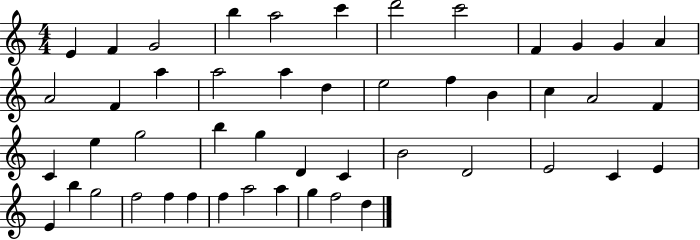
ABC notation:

X:1
T:
M:4/4
L:1/8
K:C
E2 F2 G4 | b2 a4 c'2 | d'4 c'4 | F2 G2 G2 A2 |
A4 F2 a2 | a4 a2 d2 | e4 f2 B2 | c2 A4 F2 |
C2 e2 g4 | b2 g2 D2 C2 | B4 D4 | E4 C2 E2 |
E2 b2 g4 | f4 f2 f2 | f2 a4 a2 | g2 f4 d2 |]